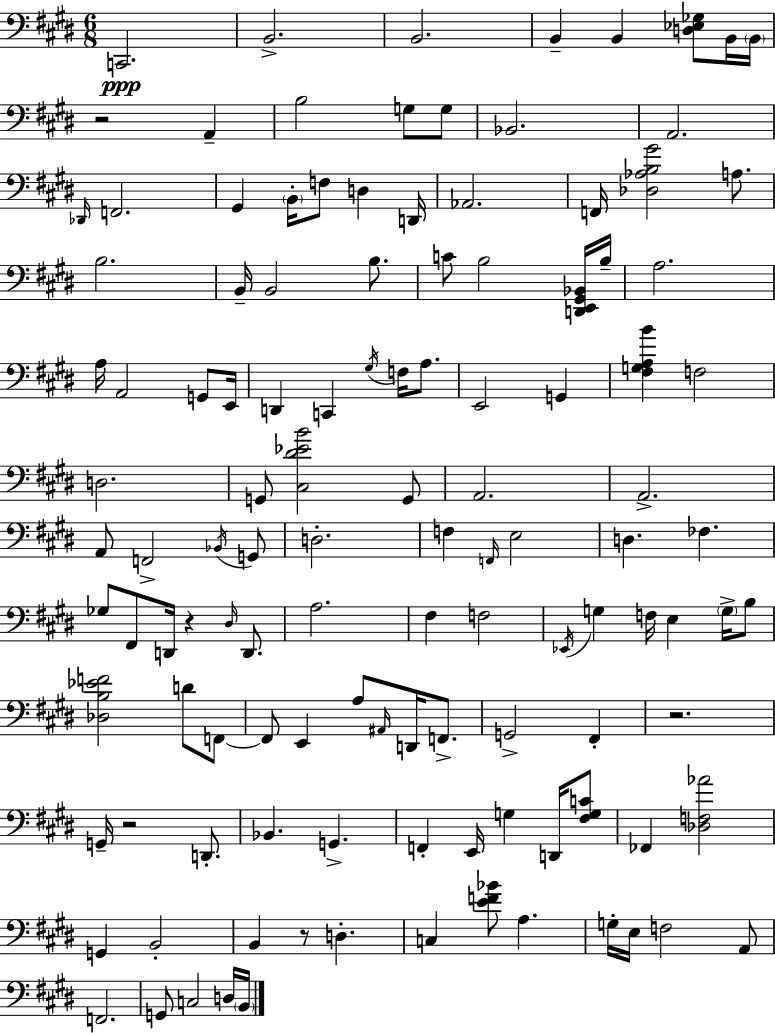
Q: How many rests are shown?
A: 5